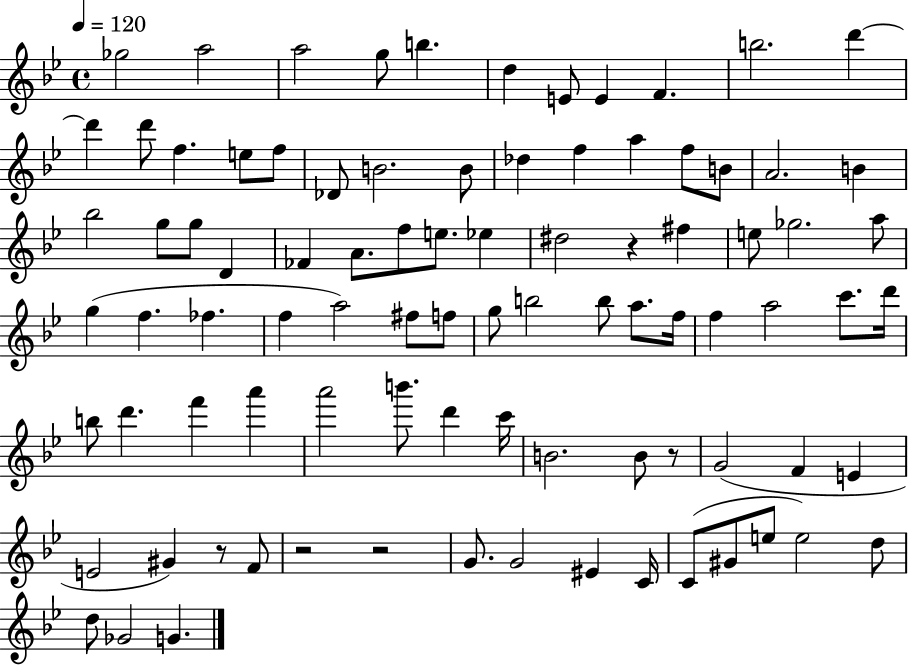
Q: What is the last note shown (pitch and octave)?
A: G4